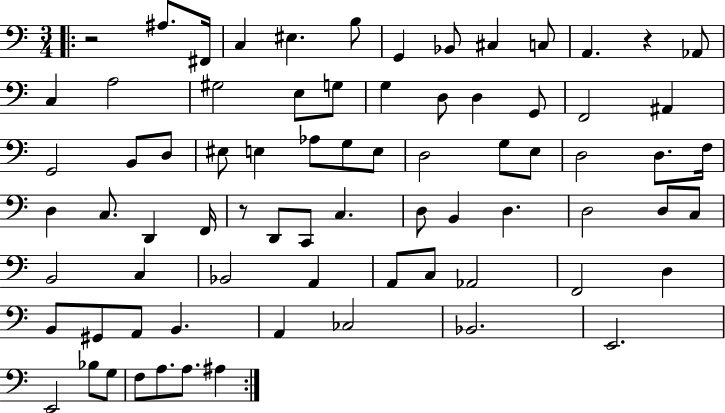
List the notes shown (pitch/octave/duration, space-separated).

R/h A#3/e. F#2/s C3/q E#3/q. B3/e G2/q Bb2/e C#3/q C3/e A2/q. R/q Ab2/e C3/q A3/h G#3/h E3/e G3/e G3/q D3/e D3/q G2/e F2/h A#2/q G2/h B2/e D3/e E#3/e E3/q Ab3/e G3/e E3/e D3/h G3/e E3/e D3/h D3/e. F3/s D3/q C3/e. D2/q F2/s R/e D2/e C2/e C3/q. D3/e B2/q D3/q. D3/h D3/e C3/e B2/h C3/q Bb2/h A2/q A2/e C3/e Ab2/h F2/h D3/q B2/e G#2/e A2/e B2/q. A2/q Cb3/h Bb2/h. E2/h. E2/h Bb3/e G3/e F3/e A3/e. A3/e. A#3/q